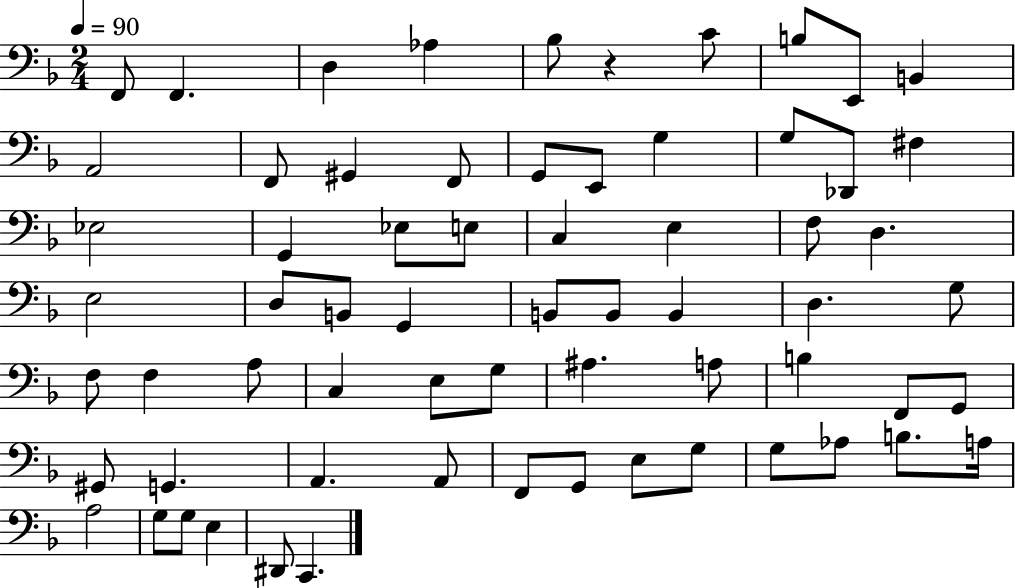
{
  \clef bass
  \numericTimeSignature
  \time 2/4
  \key f \major
  \tempo 4 = 90
  f,8 f,4. | d4 aes4 | bes8 r4 c'8 | b8 e,8 b,4 | \break a,2 | f,8 gis,4 f,8 | g,8 e,8 g4 | g8 des,8 fis4 | \break ees2 | g,4 ees8 e8 | c4 e4 | f8 d4. | \break e2 | d8 b,8 g,4 | b,8 b,8 b,4 | d4. g8 | \break f8 f4 a8 | c4 e8 g8 | ais4. a8 | b4 f,8 g,8 | \break gis,8 g,4. | a,4. a,8 | f,8 g,8 e8 g8 | g8 aes8 b8. a16 | \break a2 | g8 g8 e4 | dis,8 c,4. | \bar "|."
}